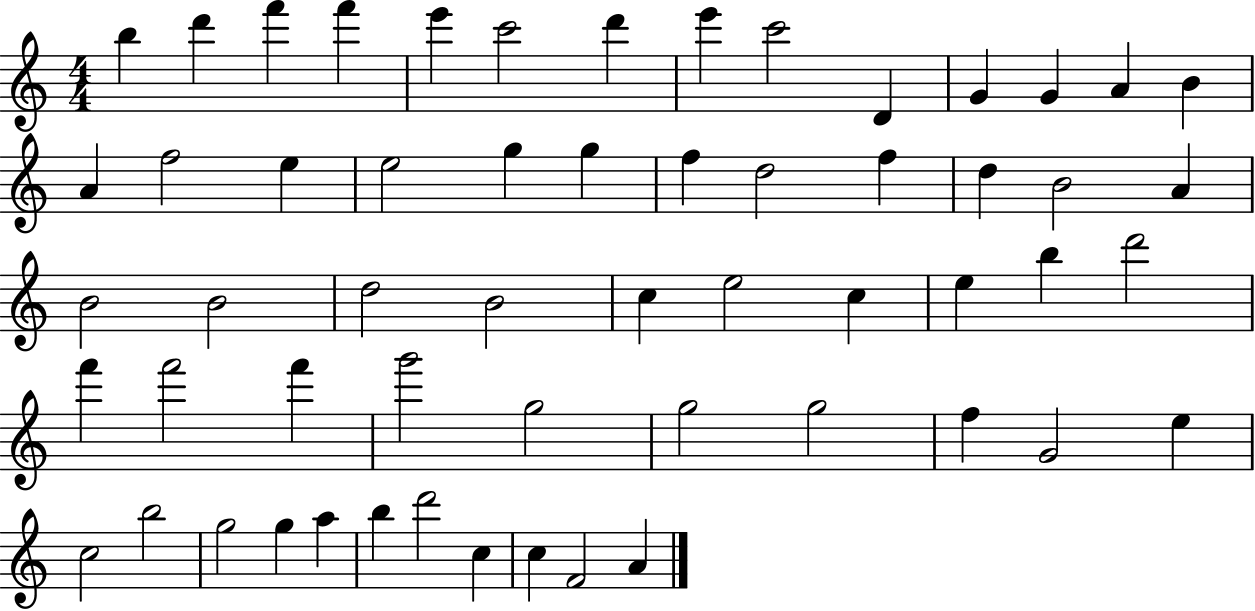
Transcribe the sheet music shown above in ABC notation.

X:1
T:
M:4/4
L:1/8
K:C
b2 d'2 f'2 f'2 | e'2 c'4 d'2 | e'2 c'4 D2 | G2 G2 A2 B2 |
A2 f4 e2 | e4 g2 g2 | f2 d4 f2 | d2 B4 A2 |
B4 B4 | d4 B4 | c2 e4 c2 | e2 b2 d'4 |
f'2 f'4 f'2 | g'4 g4 | g4 g4 | f2 G4 e2 |
c4 b4 | g4 g2 a2 | b2 d'4 c2 | c2 F4 A2 |]